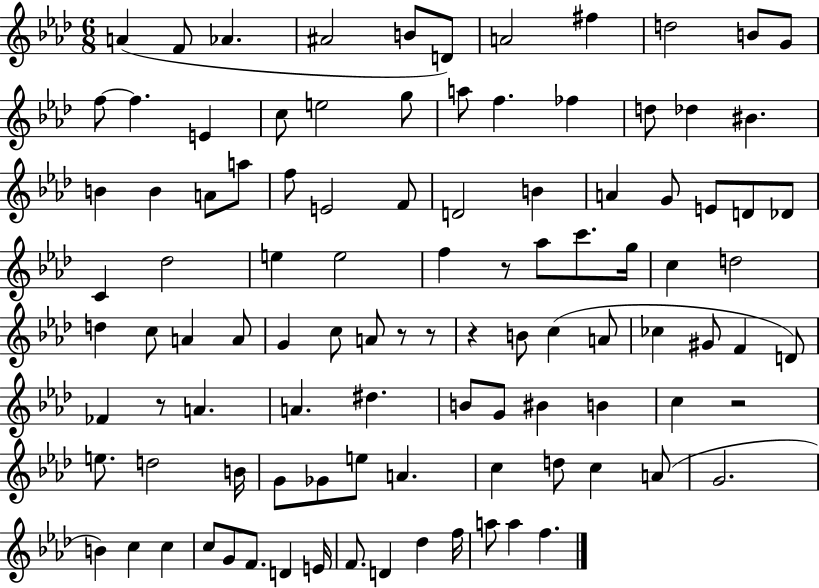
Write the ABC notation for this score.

X:1
T:
M:6/8
L:1/8
K:Ab
(=A2 F _A3 | ^A4 =B =D) | =A4 ^f2 | =d4 =B G |
f- f3 =E2 | c =e4 g | =a f3 _f2 | =d _d2 ^B3 |
=B2 =B2 =A =a | f =E4 F | =D4 =B2 | =A2 G =E =D _D |
C2 d4 | =e2 =e4 | f2 z a c'3/2 g/2 | c2 =d4 |
=d2 c =A2 =A | G2 c =A z z | z2 =B (c2 =A | _c2 ^G F2 =D) |
_F2 z =A3 | =A3 ^d3 | =B G ^B2 =B2 | c2 z4 |
=e3/2 =d4 =B/2 | G _G =e =A3 | c2 =d c2 (=A | G6 |
=B2) c2 c2 | c G F3/2 =D2 =E/2 | F3/2 =D2 _d2 f/2 | =a =a2 f3 |]